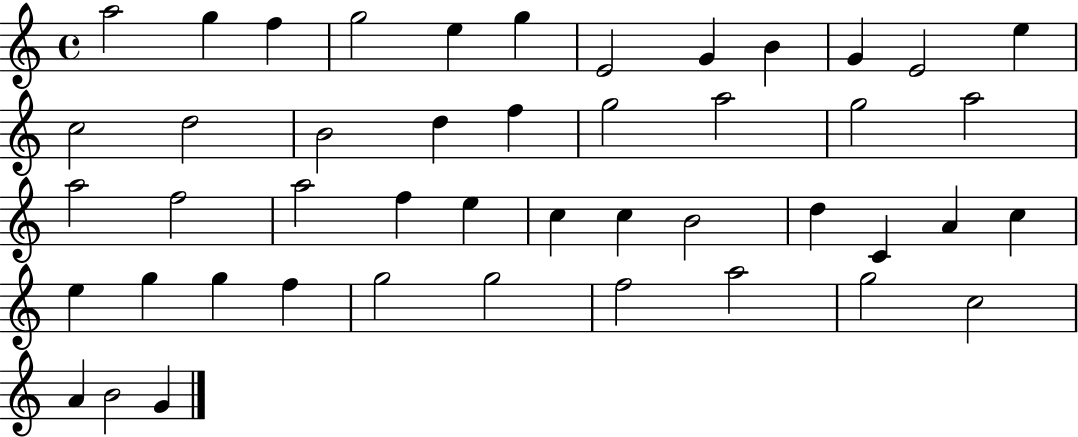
A5/h G5/q F5/q G5/h E5/q G5/q E4/h G4/q B4/q G4/q E4/h E5/q C5/h D5/h B4/h D5/q F5/q G5/h A5/h G5/h A5/h A5/h F5/h A5/h F5/q E5/q C5/q C5/q B4/h D5/q C4/q A4/q C5/q E5/q G5/q G5/q F5/q G5/h G5/h F5/h A5/h G5/h C5/h A4/q B4/h G4/q